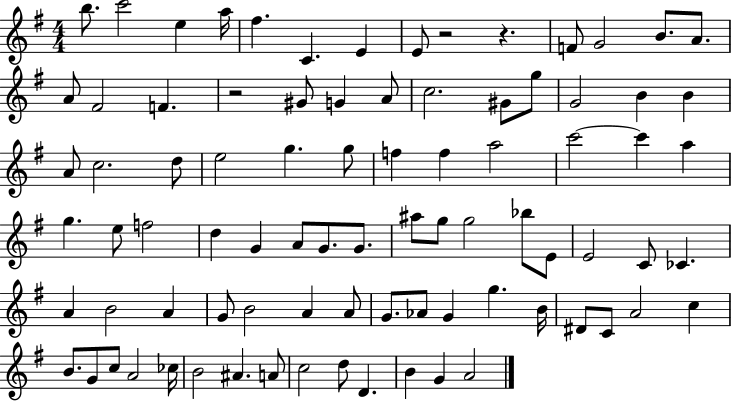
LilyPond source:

{
  \clef treble
  \numericTimeSignature
  \time 4/4
  \key g \major
  b''8. c'''2 e''4 a''16 | fis''4. c'4. e'4 | e'8 r2 r4. | f'8 g'2 b'8. a'8. | \break a'8 fis'2 f'4. | r2 gis'8 g'4 a'8 | c''2. gis'8 g''8 | g'2 b'4 b'4 | \break a'8 c''2. d''8 | e''2 g''4. g''8 | f''4 f''4 a''2 | c'''2~ c'''4 a''4 | \break g''4. e''8 f''2 | d''4 g'4 a'8 g'8. g'8. | ais''8 g''8 g''2 bes''8 e'8 | e'2 c'8 ces'4. | \break a'4 b'2 a'4 | g'8 b'2 a'4 a'8 | g'8. aes'8 g'4 g''4. b'16 | dis'8 c'8 a'2 c''4 | \break b'8. g'8 c''8 a'2 ces''16 | b'2 ais'4. a'8 | c''2 d''8 d'4. | b'4 g'4 a'2 | \break \bar "|."
}